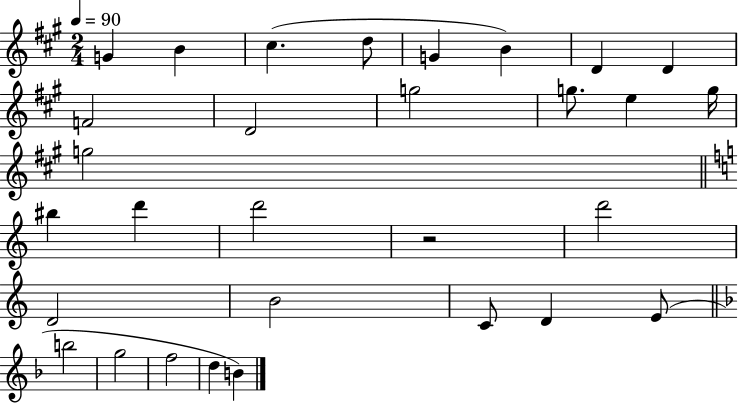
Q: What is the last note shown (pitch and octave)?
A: B4